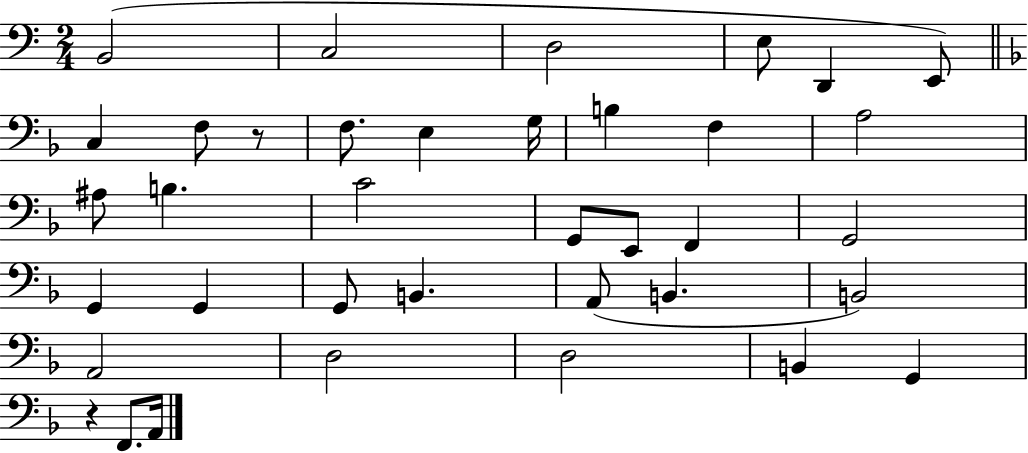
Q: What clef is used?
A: bass